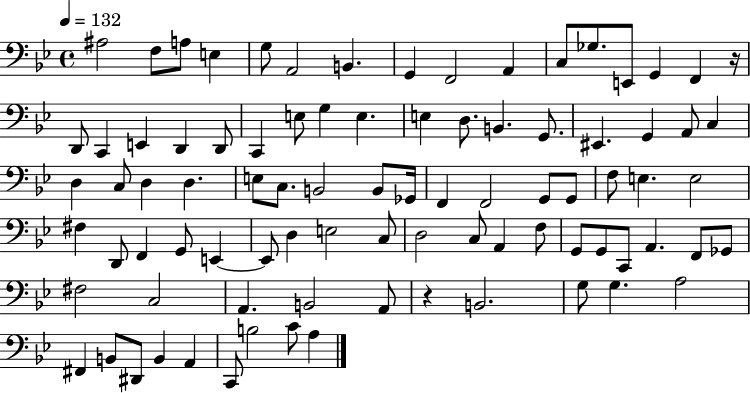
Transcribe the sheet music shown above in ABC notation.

X:1
T:
M:C
L:1/8
Q:1/4=132
K:Bb clef=bass
^A,4 F, =A, =E,2 | G, A,,4 =B,,3 | G,,2 F,,4 A,,2 | C, _G,3/2 =E,, =G,,2 F,,2 z/2 |
D,, C,,2 =E,,2 D,,2 D,, | C,,2 =E, G,2 =E,3 | =E,2 D,3/2 =B,,3 G,,3/2 | ^E,,3 G,,2 A,, C,2 |
D,2 C, D,2 D,3 | =E, C,3/2 =B,,4 =B,, _G,,/2 | F,,2 F,,4 G,, G,, | F, =E,3 =E,4 |
^F,2 D,, =F,,2 G,, =E,,2- | =E,, D,2 =E,4 C, | D,4 C, A,,2 F, | G,, G,, C,, A,,3 F,, _G,, |
^F,4 C,4 | A,,3 =B,,4 A,, | z2 =B,,6 | G, G,3 A,4 |
^F,,2 =B,, ^D,, =B,,2 A,,2 | C,, =B,4 C A,2 |]